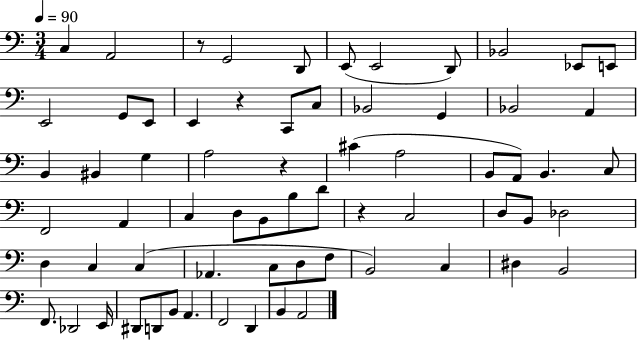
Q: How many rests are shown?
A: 4